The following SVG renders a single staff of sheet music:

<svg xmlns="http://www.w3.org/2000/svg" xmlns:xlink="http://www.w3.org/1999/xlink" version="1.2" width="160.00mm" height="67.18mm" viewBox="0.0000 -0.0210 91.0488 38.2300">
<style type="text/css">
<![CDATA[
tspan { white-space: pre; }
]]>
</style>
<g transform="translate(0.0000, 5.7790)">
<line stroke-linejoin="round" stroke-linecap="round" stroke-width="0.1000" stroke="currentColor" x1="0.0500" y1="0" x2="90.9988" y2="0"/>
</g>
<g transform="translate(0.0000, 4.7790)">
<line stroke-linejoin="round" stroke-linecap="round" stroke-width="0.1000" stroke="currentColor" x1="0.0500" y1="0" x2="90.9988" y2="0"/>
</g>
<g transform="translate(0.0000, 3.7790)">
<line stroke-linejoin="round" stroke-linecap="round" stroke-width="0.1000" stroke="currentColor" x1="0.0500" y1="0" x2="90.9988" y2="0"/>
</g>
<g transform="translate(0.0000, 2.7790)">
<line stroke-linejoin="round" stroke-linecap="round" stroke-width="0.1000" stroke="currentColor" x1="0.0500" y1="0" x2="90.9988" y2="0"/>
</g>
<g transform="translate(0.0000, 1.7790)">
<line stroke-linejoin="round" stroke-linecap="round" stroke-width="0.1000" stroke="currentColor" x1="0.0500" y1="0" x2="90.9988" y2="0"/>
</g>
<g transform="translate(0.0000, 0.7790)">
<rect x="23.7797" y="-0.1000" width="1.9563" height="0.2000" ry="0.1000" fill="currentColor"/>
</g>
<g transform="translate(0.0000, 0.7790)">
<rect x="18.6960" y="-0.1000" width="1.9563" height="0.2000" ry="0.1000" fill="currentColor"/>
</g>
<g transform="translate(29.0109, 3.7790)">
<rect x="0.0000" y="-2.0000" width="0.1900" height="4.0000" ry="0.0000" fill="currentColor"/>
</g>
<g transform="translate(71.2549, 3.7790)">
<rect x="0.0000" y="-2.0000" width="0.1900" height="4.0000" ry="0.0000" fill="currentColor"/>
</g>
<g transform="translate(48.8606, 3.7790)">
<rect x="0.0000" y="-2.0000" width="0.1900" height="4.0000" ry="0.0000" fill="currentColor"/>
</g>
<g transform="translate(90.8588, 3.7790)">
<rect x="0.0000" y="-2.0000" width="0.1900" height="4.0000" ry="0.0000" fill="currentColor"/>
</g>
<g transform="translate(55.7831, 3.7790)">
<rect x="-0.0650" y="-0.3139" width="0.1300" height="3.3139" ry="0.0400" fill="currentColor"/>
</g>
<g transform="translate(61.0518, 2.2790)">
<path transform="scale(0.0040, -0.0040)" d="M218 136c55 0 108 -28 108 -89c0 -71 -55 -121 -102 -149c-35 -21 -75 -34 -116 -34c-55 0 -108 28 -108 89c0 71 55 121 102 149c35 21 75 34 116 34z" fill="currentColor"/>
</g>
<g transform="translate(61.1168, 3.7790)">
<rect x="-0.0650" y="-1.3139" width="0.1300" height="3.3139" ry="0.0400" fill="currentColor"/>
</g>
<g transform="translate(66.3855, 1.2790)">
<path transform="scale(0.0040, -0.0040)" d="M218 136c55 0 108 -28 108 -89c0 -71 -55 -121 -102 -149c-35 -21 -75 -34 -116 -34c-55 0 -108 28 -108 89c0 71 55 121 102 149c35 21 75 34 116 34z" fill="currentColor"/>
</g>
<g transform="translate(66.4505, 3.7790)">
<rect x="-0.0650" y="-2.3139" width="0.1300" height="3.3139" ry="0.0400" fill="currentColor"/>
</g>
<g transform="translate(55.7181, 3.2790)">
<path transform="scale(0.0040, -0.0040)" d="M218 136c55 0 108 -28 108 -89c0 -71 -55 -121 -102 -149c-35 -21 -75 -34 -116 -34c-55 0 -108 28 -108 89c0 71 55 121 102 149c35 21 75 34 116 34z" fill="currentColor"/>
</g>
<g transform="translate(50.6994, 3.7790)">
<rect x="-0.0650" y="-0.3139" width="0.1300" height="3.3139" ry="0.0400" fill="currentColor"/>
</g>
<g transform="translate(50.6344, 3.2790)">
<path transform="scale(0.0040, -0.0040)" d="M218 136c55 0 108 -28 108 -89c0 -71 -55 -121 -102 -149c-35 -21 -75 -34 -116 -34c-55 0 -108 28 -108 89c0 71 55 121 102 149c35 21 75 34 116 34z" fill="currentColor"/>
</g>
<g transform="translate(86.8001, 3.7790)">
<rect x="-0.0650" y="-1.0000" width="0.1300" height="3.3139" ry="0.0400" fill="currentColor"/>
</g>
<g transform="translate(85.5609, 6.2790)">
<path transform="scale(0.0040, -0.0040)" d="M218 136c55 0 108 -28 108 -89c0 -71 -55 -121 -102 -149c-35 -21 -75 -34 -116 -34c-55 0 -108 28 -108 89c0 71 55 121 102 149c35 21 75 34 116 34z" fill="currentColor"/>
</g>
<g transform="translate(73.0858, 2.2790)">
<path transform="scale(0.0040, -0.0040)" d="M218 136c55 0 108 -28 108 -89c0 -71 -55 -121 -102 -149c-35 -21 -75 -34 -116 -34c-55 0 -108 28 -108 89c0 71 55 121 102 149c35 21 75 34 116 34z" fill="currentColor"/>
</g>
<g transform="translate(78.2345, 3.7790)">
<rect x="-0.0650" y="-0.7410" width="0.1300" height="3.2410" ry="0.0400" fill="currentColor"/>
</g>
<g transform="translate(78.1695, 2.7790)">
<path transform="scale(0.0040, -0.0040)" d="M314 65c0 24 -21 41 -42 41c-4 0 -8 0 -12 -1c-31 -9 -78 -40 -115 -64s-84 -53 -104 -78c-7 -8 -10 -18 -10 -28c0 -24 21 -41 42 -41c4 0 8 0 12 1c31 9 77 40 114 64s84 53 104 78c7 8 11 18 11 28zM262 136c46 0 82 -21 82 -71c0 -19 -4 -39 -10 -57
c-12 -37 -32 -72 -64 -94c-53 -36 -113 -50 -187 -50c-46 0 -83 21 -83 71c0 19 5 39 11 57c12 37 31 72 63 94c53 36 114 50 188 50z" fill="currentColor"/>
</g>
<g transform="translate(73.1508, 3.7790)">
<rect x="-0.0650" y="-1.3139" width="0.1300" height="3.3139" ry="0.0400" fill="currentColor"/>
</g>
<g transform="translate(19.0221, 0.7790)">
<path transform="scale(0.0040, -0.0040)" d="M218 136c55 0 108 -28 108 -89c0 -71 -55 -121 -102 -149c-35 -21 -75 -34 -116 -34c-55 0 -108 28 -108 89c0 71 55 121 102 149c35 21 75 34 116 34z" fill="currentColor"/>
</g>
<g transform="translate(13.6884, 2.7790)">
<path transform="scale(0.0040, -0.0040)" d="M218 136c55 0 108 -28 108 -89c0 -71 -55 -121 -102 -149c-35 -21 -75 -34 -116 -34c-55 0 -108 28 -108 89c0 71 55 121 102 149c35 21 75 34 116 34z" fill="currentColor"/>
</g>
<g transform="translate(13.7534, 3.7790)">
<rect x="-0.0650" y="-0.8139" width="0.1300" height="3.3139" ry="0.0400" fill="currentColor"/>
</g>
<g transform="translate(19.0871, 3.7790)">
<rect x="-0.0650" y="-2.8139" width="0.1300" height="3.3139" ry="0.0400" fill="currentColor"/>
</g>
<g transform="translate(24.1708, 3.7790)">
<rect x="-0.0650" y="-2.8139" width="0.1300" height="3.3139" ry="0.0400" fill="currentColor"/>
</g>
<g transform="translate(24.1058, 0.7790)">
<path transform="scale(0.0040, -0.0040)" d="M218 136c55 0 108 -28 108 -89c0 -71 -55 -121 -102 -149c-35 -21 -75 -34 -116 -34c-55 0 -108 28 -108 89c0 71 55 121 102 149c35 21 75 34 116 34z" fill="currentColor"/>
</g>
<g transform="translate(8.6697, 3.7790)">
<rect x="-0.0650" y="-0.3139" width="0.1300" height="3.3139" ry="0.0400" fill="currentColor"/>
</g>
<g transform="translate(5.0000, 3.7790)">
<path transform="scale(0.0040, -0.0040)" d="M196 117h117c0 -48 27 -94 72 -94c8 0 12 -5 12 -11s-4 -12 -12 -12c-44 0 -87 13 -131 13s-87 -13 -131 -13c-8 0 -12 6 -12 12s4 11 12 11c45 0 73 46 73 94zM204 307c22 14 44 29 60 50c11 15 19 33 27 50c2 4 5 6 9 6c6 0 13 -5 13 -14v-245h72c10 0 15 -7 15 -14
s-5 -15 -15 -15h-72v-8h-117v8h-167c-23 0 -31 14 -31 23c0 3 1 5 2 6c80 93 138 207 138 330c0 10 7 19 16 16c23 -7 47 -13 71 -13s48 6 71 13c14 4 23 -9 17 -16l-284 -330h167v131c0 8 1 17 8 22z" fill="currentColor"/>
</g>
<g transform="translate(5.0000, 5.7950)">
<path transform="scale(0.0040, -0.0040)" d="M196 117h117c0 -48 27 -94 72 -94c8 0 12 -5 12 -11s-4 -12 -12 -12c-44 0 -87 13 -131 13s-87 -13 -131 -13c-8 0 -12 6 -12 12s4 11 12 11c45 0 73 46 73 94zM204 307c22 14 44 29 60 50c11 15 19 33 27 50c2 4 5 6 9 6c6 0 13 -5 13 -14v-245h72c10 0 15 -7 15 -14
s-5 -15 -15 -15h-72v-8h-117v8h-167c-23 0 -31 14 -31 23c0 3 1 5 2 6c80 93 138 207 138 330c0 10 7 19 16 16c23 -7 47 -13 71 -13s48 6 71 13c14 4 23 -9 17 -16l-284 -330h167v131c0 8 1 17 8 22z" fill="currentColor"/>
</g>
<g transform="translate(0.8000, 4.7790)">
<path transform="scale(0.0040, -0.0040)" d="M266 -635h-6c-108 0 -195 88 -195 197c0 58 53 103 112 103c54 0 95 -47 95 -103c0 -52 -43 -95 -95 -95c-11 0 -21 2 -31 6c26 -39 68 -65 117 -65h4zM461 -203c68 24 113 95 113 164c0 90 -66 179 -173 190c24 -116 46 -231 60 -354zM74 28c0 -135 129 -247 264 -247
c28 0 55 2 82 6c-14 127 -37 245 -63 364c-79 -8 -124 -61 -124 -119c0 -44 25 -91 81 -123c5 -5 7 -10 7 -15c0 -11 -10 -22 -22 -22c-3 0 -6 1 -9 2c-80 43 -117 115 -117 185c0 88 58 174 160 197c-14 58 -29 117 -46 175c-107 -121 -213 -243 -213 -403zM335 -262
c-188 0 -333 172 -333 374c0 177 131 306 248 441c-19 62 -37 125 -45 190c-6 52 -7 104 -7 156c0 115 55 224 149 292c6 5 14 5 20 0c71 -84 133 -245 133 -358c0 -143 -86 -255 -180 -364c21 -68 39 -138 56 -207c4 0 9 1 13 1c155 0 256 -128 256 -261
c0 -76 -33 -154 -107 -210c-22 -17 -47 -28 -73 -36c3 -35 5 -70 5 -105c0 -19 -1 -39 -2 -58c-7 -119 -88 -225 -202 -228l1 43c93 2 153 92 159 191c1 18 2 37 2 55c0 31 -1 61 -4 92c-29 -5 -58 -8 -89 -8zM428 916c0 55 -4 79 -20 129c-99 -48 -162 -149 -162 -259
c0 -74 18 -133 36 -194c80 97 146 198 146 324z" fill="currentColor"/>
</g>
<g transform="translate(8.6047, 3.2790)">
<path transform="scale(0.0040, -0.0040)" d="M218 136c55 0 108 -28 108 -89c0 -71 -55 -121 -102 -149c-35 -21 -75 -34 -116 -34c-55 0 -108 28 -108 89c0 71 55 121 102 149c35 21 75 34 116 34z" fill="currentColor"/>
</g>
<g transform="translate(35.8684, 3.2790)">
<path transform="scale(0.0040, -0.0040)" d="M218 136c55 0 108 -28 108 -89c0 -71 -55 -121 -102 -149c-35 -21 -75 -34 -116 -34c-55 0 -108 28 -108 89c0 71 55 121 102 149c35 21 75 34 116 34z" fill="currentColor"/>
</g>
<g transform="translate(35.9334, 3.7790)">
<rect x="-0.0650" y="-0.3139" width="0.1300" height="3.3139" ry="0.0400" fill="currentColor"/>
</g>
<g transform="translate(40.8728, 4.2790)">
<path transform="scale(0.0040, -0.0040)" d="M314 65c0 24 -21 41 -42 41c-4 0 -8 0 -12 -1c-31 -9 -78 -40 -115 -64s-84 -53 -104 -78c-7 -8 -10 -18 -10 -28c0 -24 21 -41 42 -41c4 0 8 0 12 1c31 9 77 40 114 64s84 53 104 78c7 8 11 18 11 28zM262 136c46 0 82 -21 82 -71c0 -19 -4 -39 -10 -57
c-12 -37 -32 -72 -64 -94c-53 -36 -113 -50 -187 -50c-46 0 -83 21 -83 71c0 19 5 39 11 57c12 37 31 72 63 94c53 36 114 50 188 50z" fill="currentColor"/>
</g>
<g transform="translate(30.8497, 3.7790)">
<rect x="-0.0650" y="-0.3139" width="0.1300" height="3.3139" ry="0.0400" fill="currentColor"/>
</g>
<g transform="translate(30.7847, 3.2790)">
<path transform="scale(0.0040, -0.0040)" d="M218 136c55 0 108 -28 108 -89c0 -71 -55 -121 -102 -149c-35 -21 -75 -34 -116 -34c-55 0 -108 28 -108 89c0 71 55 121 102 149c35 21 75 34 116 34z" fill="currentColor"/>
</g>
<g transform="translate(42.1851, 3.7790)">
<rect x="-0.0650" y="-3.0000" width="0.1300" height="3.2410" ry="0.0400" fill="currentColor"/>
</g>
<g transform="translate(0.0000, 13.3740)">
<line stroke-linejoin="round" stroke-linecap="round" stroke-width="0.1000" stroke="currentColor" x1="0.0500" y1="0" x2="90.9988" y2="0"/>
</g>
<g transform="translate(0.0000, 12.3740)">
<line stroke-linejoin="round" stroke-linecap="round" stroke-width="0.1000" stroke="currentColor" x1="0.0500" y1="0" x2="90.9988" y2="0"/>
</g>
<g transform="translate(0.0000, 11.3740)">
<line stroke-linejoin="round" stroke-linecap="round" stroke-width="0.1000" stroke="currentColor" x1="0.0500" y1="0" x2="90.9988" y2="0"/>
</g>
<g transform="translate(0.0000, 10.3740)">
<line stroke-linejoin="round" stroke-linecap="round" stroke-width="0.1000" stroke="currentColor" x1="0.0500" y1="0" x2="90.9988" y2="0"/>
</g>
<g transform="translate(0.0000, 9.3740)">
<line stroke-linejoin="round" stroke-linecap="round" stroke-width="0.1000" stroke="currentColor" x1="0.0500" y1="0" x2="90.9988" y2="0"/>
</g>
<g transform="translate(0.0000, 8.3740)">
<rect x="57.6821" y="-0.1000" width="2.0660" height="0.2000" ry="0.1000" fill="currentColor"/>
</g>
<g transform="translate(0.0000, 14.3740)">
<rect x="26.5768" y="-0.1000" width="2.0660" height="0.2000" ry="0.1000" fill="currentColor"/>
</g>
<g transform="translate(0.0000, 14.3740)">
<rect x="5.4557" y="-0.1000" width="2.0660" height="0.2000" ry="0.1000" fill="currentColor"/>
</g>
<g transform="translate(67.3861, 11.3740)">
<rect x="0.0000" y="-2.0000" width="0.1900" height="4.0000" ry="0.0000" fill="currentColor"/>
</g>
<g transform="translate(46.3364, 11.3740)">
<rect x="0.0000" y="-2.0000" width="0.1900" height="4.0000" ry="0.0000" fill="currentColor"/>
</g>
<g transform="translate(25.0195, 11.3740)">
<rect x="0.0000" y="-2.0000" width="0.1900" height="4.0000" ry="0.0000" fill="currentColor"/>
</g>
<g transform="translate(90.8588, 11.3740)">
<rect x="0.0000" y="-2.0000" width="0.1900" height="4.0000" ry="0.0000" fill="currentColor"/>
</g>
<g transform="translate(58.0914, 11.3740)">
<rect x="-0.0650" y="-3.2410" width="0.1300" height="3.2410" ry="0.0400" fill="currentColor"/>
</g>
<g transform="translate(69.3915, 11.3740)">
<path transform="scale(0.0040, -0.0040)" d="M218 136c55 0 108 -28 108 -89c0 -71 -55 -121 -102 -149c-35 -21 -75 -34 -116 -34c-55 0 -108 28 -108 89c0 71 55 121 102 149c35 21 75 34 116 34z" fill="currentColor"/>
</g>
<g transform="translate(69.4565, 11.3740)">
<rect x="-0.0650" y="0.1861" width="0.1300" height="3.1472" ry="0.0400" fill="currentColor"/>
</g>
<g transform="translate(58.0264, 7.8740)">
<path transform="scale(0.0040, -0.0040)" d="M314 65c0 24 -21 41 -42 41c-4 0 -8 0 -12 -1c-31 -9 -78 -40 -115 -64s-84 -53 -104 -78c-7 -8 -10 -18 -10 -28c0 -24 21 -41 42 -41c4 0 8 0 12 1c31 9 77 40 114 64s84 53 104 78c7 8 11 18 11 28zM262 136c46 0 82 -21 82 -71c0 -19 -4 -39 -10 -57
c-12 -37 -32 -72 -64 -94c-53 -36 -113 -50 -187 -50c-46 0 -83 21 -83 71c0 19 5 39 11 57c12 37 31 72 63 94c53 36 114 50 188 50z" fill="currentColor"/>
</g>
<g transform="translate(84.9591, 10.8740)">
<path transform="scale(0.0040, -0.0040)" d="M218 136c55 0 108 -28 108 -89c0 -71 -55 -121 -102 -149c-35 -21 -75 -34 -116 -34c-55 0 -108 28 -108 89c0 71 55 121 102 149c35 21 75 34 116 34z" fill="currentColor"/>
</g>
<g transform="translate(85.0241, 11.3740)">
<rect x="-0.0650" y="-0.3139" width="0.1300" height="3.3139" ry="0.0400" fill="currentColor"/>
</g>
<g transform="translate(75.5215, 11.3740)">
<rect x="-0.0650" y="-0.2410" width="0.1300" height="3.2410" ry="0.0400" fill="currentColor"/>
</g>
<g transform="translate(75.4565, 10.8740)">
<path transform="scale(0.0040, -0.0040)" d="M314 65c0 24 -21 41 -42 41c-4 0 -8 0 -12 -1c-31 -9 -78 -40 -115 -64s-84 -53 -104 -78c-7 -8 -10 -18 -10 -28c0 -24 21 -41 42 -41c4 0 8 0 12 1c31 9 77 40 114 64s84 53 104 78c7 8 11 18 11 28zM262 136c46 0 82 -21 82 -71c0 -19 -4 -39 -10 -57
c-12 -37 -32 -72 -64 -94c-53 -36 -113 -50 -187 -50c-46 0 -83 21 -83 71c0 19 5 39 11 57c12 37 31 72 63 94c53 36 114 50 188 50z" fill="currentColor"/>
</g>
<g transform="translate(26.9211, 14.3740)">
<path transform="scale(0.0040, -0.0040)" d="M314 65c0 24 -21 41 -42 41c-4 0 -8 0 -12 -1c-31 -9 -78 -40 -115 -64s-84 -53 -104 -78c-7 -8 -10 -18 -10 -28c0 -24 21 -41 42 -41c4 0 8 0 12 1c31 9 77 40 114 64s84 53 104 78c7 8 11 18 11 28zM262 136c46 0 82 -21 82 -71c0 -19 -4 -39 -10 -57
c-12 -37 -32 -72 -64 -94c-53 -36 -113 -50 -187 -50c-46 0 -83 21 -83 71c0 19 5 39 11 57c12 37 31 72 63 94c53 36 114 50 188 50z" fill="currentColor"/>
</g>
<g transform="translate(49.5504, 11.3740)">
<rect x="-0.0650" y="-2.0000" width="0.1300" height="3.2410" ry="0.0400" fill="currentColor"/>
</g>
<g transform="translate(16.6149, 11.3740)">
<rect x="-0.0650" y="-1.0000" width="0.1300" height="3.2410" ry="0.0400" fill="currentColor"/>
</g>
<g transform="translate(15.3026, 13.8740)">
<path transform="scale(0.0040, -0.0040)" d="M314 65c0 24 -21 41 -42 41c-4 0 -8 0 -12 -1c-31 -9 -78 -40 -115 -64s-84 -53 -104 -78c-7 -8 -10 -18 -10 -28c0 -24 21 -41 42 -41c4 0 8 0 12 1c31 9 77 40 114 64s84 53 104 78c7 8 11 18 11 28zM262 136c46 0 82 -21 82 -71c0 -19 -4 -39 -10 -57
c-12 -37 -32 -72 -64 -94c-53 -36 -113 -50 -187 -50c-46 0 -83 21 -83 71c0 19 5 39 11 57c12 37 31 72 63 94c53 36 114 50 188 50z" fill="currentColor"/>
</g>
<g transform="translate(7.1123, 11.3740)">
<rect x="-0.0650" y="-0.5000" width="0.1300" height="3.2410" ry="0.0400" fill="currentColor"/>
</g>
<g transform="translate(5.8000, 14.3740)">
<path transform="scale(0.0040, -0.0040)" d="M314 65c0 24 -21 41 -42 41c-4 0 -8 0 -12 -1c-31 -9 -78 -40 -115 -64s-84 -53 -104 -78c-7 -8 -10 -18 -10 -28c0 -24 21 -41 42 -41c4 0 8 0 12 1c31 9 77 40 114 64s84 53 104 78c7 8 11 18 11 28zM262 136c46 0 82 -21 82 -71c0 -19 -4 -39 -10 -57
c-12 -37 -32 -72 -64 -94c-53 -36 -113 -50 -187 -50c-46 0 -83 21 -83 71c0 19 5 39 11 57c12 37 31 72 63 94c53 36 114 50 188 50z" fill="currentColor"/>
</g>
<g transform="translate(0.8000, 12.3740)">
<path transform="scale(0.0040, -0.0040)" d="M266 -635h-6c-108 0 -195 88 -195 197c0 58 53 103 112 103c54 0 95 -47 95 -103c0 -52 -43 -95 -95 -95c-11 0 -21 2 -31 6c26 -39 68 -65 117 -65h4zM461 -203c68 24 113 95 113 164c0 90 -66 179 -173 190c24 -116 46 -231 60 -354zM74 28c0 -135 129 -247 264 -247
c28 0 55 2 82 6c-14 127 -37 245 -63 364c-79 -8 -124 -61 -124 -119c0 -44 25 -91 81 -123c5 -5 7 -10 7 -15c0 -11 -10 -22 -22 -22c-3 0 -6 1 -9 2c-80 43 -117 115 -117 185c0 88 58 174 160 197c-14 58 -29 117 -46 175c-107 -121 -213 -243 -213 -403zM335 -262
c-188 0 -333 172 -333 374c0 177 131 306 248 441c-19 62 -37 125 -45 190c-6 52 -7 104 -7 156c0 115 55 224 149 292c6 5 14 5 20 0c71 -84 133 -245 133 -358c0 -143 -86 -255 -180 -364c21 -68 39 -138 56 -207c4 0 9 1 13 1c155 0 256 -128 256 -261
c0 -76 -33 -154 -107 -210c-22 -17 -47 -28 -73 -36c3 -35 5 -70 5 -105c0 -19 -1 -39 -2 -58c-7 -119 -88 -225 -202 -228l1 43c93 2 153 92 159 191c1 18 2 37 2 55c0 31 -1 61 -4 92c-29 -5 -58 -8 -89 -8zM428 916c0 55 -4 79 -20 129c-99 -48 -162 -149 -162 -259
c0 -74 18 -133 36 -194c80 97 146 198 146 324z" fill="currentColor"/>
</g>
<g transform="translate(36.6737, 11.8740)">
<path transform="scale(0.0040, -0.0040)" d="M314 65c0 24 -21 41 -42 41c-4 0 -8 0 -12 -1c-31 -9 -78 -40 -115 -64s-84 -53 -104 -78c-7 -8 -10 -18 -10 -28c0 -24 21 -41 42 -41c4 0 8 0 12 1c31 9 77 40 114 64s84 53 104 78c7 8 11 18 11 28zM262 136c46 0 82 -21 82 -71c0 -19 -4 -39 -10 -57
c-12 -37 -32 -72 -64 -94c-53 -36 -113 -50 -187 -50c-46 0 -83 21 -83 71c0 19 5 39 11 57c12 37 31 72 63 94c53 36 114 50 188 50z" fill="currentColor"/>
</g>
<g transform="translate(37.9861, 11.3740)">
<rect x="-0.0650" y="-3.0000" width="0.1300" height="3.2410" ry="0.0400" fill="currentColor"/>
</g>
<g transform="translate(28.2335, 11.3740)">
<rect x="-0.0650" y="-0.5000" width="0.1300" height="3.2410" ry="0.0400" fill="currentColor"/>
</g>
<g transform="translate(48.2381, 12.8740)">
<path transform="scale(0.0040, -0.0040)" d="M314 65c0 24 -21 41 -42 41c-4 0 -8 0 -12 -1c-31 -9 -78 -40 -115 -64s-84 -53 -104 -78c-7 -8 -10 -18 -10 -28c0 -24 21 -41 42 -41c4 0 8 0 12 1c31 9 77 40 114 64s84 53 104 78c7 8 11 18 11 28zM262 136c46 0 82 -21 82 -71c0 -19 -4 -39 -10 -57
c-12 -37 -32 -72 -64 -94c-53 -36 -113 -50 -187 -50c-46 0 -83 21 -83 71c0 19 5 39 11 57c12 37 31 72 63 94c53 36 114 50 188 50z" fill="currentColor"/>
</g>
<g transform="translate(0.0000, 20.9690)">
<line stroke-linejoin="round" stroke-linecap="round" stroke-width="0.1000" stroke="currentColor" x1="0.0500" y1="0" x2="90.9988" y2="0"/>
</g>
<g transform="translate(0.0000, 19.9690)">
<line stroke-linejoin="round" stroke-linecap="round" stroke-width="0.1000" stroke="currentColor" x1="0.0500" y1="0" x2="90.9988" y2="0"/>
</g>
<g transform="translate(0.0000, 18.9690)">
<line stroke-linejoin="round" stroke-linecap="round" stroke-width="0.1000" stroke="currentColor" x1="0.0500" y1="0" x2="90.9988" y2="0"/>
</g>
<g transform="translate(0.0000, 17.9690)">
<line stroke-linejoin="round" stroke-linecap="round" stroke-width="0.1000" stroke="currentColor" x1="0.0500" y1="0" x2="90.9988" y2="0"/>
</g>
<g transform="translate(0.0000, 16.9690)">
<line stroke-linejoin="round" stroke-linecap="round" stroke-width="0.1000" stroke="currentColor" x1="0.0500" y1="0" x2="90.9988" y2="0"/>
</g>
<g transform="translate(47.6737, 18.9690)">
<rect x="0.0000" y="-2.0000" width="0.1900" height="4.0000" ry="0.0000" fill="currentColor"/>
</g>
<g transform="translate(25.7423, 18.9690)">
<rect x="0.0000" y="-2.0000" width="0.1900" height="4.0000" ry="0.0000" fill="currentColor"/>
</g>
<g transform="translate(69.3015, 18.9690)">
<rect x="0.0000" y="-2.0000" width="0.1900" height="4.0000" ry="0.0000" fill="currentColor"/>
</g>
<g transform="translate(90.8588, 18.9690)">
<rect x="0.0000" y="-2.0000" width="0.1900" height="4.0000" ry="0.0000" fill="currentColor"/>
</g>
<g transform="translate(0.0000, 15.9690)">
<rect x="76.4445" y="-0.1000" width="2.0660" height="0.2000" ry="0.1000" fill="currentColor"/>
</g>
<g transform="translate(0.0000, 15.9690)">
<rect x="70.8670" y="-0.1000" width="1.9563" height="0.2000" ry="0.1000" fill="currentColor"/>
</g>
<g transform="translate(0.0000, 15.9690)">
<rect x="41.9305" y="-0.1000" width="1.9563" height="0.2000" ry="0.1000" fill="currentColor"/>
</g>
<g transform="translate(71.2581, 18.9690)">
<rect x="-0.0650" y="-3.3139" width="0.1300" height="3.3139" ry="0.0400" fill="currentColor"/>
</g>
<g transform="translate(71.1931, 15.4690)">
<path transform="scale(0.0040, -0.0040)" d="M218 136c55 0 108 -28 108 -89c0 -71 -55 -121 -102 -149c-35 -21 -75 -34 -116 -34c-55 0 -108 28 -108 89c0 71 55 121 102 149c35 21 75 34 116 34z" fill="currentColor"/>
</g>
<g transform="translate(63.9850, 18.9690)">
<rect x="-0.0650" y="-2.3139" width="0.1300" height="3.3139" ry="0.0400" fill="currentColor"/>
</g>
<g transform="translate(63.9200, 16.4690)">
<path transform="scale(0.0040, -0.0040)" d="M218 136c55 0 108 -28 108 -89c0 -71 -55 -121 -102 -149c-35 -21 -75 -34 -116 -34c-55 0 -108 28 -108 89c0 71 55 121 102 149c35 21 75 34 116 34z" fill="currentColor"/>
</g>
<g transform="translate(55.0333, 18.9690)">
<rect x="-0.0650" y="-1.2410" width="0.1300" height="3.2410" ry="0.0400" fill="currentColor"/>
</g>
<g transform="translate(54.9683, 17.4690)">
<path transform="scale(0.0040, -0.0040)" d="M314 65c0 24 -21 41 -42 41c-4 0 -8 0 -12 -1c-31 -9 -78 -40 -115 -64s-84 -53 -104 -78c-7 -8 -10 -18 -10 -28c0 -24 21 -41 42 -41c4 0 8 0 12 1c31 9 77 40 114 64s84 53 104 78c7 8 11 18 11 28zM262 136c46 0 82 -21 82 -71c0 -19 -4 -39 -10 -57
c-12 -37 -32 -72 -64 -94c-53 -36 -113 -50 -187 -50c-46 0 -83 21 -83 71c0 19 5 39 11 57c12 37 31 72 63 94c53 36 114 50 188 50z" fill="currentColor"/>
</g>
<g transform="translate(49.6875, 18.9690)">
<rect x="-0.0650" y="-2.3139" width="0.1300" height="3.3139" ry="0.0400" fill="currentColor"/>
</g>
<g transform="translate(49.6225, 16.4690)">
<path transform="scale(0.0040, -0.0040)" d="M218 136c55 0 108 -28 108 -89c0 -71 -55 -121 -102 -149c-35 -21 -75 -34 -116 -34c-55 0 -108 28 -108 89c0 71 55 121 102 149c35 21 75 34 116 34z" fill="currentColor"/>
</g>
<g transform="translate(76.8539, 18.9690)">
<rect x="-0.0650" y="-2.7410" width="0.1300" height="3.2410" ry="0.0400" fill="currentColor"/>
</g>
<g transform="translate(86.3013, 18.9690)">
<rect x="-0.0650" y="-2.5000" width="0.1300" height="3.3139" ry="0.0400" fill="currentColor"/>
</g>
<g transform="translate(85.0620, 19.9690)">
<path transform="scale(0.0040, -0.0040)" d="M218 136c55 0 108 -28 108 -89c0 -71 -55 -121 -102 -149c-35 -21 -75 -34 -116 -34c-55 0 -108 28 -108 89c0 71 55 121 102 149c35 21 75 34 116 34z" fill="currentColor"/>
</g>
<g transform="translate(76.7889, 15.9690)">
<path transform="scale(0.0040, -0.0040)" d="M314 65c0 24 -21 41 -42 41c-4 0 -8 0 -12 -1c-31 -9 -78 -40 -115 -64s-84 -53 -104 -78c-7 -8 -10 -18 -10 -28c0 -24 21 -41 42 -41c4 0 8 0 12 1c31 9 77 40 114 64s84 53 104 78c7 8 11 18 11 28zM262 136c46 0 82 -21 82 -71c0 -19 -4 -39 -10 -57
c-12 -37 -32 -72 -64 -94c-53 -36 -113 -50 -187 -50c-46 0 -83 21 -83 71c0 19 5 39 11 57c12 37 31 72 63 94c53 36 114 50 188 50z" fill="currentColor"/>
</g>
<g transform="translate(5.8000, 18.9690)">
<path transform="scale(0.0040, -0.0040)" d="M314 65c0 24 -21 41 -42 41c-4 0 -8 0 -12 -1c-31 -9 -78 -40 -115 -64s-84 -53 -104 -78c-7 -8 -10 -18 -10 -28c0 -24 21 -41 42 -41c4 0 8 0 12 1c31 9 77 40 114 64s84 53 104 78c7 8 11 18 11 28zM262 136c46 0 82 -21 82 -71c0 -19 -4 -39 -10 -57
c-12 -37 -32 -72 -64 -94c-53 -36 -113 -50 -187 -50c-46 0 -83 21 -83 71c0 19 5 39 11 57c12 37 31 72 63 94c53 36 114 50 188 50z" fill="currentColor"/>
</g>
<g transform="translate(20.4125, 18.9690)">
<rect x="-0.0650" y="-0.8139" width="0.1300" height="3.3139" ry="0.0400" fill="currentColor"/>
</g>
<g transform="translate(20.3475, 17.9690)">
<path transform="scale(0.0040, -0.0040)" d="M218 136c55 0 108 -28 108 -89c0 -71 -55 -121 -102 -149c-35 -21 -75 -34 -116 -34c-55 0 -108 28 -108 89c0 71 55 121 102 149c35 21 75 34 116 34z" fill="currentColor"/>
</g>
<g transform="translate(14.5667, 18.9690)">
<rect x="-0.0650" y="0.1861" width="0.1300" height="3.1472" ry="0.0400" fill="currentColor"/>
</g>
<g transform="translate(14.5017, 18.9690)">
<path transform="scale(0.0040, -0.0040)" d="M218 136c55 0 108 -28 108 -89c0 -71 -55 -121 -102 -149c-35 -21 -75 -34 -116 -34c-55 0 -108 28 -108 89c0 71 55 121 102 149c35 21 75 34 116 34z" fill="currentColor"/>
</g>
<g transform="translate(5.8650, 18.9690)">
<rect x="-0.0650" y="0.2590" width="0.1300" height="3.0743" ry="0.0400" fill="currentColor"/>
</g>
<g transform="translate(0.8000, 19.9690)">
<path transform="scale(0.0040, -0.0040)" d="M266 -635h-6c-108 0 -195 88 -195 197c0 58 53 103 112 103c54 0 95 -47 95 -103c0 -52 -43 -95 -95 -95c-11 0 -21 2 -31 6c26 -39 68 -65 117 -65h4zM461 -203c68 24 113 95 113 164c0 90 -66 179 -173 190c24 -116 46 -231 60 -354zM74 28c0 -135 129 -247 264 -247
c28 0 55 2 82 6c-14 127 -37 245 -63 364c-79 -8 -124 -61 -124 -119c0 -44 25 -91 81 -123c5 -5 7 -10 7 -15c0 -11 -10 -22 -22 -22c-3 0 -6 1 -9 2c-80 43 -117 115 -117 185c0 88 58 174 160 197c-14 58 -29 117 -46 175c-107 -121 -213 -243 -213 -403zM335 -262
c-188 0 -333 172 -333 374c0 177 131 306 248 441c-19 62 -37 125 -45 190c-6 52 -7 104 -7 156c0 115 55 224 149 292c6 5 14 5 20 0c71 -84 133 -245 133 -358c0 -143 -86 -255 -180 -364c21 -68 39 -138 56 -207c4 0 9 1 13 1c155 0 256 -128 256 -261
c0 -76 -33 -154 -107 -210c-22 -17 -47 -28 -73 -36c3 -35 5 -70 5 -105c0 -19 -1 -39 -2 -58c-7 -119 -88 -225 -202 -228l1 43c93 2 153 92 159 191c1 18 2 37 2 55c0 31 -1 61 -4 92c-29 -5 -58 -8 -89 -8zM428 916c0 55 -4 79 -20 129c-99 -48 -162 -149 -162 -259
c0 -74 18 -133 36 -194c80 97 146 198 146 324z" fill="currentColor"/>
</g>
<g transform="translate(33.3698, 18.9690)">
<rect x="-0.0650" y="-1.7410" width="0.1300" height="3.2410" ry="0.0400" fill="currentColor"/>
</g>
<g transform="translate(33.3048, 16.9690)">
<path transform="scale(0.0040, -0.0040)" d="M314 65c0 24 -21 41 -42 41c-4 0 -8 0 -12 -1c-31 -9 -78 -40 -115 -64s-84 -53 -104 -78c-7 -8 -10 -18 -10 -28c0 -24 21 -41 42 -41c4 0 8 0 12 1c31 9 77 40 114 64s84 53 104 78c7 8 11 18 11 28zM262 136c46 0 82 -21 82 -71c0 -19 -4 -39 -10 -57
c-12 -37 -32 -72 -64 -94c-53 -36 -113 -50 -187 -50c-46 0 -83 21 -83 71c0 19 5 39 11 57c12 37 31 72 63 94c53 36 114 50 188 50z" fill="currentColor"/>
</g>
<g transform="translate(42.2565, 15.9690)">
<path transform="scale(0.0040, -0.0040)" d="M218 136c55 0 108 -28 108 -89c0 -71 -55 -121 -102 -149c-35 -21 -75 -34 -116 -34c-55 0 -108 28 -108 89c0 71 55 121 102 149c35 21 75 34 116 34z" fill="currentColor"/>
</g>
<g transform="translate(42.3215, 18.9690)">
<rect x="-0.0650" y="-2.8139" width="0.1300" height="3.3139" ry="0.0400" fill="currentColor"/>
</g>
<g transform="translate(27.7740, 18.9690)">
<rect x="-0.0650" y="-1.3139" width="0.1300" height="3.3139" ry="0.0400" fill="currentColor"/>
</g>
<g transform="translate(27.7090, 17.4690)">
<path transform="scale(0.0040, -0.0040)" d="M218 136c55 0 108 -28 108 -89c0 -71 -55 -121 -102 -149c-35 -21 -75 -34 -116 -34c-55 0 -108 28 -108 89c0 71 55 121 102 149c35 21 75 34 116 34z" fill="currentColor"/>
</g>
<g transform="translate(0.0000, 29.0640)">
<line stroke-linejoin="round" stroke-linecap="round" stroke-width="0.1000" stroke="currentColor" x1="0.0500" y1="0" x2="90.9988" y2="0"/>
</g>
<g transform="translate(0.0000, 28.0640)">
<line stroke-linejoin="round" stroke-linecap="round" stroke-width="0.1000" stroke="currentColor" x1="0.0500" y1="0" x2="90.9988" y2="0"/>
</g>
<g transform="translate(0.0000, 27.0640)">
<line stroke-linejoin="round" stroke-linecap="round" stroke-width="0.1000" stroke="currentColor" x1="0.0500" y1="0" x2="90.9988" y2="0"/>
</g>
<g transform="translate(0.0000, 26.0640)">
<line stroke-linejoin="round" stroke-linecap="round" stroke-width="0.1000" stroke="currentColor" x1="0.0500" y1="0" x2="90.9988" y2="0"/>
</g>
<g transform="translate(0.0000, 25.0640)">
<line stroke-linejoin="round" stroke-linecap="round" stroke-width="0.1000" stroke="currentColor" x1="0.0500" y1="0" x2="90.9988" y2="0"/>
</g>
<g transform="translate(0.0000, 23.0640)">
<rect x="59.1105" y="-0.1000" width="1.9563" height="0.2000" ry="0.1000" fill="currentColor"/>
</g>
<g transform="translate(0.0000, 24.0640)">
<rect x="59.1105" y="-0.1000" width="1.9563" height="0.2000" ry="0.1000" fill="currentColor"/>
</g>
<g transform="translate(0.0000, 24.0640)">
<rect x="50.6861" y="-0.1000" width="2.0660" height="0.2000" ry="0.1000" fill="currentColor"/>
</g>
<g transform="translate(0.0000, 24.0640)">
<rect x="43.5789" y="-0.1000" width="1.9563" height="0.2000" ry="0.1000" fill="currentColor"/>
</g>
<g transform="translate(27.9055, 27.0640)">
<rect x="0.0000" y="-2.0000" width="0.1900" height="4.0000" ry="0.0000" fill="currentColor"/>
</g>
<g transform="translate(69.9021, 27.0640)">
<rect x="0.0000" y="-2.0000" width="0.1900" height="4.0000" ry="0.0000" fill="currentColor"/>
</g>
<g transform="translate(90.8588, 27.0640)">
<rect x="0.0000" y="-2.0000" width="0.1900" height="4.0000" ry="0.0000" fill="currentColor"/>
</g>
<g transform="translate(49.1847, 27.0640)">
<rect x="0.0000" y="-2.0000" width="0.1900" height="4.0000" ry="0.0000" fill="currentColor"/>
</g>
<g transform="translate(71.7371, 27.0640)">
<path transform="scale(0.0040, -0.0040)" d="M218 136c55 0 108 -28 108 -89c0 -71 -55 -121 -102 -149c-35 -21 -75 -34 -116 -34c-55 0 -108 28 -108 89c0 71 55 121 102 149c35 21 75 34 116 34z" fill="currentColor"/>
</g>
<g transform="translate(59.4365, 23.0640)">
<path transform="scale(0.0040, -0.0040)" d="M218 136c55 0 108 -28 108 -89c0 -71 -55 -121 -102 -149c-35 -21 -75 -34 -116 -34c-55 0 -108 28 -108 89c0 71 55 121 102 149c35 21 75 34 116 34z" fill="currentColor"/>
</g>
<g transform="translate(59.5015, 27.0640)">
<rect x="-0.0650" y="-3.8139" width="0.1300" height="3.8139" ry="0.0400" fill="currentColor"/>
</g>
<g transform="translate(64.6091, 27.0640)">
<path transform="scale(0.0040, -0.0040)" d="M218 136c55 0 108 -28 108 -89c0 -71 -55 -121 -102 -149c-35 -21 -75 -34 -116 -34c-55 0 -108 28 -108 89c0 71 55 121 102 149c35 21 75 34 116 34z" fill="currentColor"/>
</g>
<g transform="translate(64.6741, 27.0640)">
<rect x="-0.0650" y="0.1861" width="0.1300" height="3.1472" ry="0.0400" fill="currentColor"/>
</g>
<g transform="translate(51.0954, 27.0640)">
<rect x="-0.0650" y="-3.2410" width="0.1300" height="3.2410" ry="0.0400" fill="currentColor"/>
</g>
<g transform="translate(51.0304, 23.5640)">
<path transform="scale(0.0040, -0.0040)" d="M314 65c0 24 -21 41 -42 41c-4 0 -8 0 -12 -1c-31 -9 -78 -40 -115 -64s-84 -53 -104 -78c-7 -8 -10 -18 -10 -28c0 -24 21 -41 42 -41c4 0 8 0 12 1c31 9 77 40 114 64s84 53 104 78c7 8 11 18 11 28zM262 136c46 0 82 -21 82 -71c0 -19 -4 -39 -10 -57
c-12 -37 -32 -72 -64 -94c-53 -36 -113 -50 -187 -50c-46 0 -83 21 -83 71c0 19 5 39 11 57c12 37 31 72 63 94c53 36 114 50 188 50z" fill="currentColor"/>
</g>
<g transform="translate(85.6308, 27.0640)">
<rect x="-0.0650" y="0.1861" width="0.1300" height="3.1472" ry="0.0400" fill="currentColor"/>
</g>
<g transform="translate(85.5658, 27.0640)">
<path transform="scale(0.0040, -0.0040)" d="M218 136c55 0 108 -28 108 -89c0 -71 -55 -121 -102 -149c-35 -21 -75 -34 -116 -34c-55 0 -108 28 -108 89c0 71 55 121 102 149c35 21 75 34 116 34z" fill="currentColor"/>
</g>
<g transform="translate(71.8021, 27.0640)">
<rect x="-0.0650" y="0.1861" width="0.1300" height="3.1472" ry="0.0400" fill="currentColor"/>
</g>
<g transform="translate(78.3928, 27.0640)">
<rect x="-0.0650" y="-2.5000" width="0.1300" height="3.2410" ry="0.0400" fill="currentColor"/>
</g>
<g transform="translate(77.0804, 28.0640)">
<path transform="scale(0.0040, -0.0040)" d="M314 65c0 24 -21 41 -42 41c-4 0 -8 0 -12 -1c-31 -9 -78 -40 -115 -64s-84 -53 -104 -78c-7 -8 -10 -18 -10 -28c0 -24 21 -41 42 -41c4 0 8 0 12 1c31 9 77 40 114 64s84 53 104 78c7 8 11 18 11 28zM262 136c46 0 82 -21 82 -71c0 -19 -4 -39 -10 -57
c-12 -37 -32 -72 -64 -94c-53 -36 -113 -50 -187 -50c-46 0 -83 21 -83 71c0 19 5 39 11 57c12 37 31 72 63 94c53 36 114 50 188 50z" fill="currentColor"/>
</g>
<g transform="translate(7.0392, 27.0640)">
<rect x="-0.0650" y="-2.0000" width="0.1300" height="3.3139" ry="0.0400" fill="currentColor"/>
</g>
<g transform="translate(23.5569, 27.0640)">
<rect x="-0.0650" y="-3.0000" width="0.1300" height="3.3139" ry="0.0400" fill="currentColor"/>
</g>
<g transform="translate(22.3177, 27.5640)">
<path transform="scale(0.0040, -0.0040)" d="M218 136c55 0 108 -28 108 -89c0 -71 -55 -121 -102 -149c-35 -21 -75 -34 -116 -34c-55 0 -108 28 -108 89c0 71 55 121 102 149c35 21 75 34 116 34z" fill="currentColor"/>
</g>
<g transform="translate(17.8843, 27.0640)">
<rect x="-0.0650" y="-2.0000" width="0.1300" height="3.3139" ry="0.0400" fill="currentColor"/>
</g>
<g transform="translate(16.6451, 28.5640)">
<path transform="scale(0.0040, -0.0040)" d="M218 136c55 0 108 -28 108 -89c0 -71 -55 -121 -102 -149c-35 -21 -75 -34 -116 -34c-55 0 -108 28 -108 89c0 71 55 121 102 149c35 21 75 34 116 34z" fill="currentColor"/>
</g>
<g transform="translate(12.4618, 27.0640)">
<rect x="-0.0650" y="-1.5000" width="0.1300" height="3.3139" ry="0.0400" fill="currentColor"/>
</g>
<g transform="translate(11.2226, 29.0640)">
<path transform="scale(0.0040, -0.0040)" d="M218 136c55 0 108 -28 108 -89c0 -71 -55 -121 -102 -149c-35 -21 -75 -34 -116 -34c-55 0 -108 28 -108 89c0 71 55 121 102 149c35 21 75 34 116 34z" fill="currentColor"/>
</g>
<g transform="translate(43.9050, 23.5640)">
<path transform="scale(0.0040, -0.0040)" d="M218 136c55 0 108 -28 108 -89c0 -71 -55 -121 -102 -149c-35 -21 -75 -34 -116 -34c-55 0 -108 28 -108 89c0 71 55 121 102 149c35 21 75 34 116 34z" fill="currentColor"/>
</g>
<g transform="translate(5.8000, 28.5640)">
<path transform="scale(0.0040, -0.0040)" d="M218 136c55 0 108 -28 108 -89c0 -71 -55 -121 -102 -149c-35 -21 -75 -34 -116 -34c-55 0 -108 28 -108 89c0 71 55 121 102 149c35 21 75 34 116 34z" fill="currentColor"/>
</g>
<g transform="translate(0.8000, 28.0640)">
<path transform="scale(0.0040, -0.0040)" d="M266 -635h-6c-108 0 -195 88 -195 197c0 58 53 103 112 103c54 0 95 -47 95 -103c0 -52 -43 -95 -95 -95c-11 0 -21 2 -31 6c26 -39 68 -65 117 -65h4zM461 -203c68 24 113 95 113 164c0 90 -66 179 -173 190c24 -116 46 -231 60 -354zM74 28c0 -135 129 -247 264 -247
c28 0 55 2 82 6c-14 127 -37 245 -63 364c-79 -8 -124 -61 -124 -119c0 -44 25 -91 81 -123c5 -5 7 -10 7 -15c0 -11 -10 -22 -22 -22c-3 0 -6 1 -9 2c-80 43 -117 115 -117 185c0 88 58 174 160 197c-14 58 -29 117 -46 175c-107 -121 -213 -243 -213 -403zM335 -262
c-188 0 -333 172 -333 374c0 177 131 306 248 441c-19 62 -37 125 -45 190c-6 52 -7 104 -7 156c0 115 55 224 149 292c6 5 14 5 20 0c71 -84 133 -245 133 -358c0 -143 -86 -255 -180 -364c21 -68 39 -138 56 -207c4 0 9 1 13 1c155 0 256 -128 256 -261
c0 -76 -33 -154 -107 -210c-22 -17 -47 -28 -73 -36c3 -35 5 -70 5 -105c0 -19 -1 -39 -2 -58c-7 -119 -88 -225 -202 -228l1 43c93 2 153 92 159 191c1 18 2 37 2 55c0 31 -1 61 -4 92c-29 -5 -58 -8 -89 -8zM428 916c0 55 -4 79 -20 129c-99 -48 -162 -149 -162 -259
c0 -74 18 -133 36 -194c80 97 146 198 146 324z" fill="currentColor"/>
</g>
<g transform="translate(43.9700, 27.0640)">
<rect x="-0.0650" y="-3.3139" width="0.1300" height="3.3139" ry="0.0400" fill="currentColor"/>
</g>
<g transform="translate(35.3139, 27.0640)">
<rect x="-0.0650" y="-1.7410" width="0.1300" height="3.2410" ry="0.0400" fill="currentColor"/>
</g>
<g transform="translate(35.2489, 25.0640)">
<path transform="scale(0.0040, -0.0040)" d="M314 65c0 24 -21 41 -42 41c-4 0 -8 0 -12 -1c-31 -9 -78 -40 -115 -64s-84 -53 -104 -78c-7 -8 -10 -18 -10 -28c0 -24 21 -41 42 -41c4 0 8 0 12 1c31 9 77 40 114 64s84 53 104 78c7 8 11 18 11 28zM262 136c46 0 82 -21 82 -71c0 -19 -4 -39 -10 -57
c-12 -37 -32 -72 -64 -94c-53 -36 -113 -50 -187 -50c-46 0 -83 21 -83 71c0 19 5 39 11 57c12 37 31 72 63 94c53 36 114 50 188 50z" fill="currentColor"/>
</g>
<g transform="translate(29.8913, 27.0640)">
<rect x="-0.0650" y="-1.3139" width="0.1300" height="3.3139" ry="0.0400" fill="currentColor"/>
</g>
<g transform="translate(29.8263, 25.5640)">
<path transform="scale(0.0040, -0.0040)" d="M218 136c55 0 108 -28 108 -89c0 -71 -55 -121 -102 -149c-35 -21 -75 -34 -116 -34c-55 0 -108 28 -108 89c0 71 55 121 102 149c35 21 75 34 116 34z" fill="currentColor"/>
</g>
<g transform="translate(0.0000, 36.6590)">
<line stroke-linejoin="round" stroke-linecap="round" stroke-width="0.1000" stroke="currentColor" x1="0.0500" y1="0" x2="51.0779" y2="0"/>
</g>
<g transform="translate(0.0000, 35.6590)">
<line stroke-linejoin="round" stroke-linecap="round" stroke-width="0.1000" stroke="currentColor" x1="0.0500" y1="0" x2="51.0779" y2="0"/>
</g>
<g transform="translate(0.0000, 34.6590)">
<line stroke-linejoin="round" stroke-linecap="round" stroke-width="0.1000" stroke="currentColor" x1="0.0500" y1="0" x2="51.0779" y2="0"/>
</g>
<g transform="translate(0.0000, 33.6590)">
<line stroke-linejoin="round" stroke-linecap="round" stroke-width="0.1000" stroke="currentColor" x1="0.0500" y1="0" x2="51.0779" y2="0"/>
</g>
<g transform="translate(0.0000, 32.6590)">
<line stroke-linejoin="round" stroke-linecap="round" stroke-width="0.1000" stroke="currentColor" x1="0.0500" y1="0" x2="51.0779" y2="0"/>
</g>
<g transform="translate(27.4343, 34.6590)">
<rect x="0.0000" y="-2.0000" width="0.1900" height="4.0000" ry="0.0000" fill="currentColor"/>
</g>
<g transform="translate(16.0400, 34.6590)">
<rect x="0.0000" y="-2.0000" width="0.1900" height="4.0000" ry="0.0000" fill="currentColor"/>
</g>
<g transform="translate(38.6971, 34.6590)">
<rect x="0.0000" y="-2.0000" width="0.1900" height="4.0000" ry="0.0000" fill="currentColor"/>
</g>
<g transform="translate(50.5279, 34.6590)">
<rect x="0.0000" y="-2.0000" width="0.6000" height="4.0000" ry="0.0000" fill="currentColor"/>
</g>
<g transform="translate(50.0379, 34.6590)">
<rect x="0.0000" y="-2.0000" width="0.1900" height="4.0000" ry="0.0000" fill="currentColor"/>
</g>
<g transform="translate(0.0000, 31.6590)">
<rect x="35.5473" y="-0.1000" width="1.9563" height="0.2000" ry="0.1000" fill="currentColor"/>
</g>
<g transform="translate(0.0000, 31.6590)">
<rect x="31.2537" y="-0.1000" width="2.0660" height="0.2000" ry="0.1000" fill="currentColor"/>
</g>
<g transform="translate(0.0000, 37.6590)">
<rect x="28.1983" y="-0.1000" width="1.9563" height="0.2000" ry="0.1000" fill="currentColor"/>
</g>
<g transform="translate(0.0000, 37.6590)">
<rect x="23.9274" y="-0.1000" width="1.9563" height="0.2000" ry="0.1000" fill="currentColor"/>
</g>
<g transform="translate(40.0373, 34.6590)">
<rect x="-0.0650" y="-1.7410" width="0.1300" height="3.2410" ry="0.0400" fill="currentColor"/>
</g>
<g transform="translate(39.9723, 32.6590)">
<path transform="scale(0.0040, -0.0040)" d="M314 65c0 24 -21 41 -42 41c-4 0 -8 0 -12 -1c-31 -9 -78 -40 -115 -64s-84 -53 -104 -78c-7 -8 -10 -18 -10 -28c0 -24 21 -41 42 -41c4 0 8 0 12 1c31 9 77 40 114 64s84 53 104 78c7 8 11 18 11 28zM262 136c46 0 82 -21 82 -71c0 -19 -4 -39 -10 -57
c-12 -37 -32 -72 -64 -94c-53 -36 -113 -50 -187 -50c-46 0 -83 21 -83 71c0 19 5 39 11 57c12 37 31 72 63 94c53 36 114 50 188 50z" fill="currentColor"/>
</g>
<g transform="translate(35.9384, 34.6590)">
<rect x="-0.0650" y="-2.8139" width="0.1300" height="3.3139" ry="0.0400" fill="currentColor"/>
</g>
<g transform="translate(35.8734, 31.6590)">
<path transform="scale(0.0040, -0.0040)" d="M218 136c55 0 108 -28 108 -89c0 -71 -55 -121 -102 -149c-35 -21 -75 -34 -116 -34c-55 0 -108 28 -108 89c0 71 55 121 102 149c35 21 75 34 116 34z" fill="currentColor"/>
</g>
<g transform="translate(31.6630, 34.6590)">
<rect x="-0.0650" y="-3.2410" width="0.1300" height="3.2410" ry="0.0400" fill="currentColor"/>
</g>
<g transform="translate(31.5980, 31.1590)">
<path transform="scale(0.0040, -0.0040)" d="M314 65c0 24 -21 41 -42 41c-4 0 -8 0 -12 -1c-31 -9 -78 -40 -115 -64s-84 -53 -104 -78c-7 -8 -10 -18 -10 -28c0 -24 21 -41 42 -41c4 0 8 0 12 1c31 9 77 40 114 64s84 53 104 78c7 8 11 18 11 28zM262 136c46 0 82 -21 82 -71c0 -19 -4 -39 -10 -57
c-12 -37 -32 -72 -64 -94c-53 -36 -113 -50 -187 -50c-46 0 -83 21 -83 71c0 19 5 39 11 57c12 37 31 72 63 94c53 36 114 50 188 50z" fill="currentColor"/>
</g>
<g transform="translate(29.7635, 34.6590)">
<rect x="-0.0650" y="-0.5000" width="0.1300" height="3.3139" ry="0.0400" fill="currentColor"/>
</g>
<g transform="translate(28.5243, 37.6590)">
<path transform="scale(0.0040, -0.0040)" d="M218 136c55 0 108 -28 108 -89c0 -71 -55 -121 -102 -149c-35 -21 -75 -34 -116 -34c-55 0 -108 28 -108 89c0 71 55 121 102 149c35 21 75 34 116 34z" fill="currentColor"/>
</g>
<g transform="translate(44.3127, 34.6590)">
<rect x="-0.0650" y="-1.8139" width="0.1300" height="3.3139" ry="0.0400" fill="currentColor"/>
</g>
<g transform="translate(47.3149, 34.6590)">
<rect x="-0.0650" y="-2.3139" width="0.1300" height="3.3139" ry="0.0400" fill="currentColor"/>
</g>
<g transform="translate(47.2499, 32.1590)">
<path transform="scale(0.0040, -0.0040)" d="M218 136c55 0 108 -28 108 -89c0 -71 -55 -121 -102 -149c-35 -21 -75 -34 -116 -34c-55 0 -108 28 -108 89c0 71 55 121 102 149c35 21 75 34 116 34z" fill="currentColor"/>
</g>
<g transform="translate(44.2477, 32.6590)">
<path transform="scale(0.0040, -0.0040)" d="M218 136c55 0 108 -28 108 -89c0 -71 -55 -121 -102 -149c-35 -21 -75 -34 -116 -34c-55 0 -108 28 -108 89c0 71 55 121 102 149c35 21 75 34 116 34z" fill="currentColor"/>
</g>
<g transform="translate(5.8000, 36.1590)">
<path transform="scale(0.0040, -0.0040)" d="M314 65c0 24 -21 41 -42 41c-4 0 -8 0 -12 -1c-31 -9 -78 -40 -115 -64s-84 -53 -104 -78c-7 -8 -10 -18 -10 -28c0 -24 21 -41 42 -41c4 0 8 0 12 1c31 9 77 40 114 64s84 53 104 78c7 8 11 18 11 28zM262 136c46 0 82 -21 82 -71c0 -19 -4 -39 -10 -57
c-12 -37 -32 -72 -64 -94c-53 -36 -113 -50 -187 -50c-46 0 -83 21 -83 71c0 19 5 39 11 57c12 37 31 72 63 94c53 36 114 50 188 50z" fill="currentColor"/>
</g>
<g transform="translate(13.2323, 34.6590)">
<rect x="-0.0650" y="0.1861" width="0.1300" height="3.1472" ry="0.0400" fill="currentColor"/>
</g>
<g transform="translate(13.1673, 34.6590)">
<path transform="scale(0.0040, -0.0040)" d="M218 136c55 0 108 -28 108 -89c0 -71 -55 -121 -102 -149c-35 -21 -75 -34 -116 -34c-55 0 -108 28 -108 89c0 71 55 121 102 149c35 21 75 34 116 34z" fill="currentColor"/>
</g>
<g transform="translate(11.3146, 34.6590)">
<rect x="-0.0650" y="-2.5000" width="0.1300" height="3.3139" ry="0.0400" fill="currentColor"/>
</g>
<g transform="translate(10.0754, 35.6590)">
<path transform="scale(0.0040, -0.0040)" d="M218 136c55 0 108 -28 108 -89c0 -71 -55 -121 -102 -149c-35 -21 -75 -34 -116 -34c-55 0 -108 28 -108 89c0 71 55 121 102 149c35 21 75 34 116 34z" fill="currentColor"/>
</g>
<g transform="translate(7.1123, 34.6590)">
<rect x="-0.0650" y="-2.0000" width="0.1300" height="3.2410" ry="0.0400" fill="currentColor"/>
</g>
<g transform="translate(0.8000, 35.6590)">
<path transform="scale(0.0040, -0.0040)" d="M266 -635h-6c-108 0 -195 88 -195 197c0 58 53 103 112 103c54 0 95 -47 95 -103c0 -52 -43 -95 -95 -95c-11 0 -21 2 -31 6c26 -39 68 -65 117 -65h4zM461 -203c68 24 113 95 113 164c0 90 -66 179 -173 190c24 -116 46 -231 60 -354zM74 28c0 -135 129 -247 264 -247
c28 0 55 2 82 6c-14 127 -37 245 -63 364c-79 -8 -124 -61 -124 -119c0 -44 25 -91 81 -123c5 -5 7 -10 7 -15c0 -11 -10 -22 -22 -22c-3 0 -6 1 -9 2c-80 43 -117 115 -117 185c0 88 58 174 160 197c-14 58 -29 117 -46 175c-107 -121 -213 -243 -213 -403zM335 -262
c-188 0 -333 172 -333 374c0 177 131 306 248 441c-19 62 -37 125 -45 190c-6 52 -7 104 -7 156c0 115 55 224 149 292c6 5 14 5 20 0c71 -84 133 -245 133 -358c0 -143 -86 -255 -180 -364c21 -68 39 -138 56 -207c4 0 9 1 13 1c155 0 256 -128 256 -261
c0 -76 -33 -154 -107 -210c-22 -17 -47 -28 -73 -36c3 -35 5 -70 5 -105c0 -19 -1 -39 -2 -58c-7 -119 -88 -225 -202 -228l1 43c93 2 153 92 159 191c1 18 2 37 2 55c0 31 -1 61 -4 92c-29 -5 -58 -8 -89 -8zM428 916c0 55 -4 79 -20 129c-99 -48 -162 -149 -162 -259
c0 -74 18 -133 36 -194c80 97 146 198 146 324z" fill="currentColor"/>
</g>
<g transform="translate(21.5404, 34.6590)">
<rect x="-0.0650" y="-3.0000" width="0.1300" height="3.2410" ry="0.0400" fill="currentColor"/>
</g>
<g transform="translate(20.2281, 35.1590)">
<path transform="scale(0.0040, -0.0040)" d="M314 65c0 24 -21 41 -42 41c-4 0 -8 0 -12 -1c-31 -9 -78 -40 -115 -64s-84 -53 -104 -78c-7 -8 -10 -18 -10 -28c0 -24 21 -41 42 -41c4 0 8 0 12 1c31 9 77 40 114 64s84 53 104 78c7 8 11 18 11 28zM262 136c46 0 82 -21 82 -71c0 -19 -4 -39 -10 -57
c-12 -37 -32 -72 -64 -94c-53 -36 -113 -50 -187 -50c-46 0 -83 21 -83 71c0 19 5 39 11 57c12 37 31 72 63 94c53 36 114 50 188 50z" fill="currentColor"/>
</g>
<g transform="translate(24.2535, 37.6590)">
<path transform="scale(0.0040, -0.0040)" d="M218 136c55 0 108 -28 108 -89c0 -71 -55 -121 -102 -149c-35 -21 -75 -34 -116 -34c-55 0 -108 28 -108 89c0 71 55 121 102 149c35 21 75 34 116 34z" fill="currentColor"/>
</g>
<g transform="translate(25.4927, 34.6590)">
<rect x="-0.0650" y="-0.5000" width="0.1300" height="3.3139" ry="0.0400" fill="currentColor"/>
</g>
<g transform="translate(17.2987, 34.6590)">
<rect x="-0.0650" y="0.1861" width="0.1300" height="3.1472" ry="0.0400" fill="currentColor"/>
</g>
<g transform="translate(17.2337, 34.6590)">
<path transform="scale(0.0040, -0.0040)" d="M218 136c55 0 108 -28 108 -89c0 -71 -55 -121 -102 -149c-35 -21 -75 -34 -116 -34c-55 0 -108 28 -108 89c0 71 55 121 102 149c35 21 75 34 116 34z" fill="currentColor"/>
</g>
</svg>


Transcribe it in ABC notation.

X:1
T:
M:4/4
L:1/8
K:C
c2 d2 a2 a2 | c2 c2 A4 | c2 c2 e2 g2 | e2 d4 D2 |
C4 D4 | C4 A4 | F4 b4 | B2 c4 c2 |
B4 B2 d2 | e2 f4 a2 | g2 e4 g2 | b2 a4 G2 |
F2 E2 F2 A2 | e2 f4 b2 | b4 c'2 B2 | B2 G4 B2 |
F4 G2 B2 | B2 A4 C2 | C2 b4 a2 | f4 f2 g2 |]